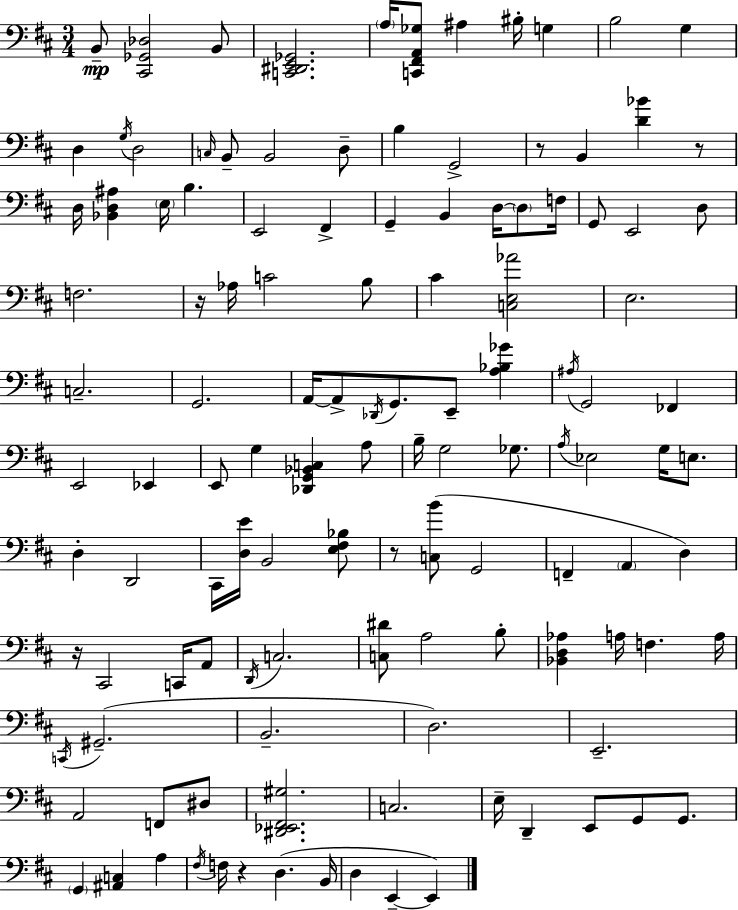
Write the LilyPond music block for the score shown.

{
  \clef bass
  \numericTimeSignature
  \time 3/4
  \key d \major
  b,8--\mp <cis, ges, des>2 b,8 | <c, dis, e, ges,>2. | \parenthesize a16 <c, fis, a, ges>8 ais4 bis16-. g4 | b2 g4 | \break d4 \acciaccatura { g16 } d2 | \grace { c16 } b,8-- b,2 d8-- | b4 g,2-> | r8 b,4 <d' bes'>4 r8 | \break d16 <bes, d ais>4 \parenthesize e16 b4. | e,2 fis,4-> | g,4-- b,4 d16~ \parenthesize d8 f16 | g,8 e,2 d8 | \break f2. | r16 aes16 c'2 b8 | cis'4 <c e aes'>2 | e2. | \break c2.-- | g,2. | a,16~ a,8-> \acciaccatura { des,16 } g,8. e,8-- <a bes ges'>4 | \acciaccatura { ais16 } g,2 fes,4 | \break e,2 ees,4 | e,8 g4 <des, g, bes, c>4 a8 | b16-- g2 ges8. | \acciaccatura { a16 } ees2 g16 e8. | \break d4-. d,2 | cis,16 <d e'>16 b,2 <e fis bes>8 | r8 <c b'>8( g,2 | f,4-- \parenthesize a,4 d4) | \break r16 cis,2 c,16 a,8 | \acciaccatura { d,16 } c2. | <c dis'>8 a2 b8-. | <bes, d aes>4 a16 f4. a16 | \break \acciaccatura { c,16 }( gis,2.-- | b,2.-- | d2.) | e,2.-- | \break a,2 f,8 dis8 | <dis, ees, fis, gis>2. | c2. | e16-- d,4-- e,8 g,8 g,8. | \break \parenthesize g,4 <ais, c>4 a4 | \acciaccatura { fis16 } f16 r4 d4.( b,16 | d4 e,4--~ e,4) | \bar "|."
}